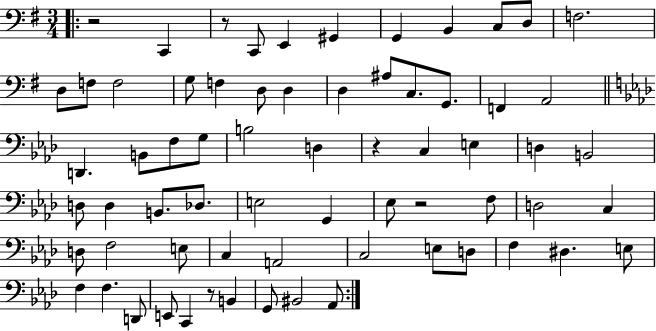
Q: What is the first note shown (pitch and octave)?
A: C2